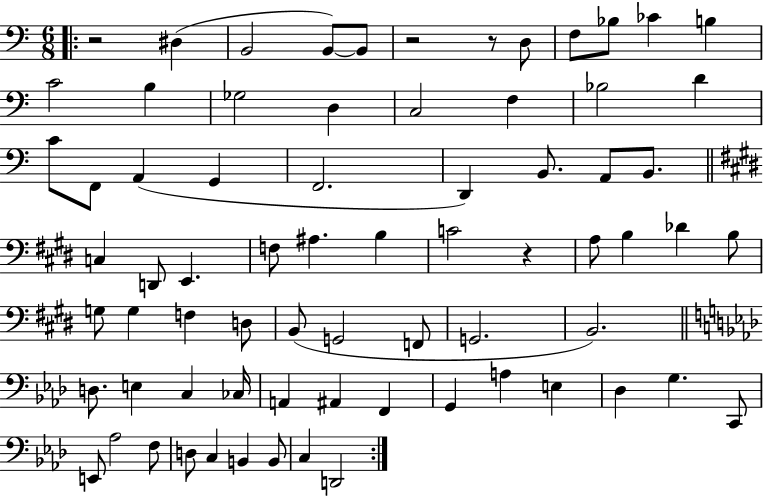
{
  \clef bass
  \numericTimeSignature
  \time 6/8
  \key c \major
  \repeat volta 2 { \bar ".|:" r2 dis4( | b,2 b,8~) b,8 | r2 r8 d8 | f8 bes8 ces'4 b4 | \break c'2 b4 | ges2 d4 | c2 f4 | bes2 d'4 | \break c'8 f,8 a,4( g,4 | f,2. | d,4) b,8. a,8 b,8. | \bar "||" \break \key e \major c4 d,8 e,4. | f8 ais4. b4 | c'2 r4 | a8 b4 des'4 b8 | \break g8 g4 f4 d8 | b,8( g,2 f,8 | g,2. | b,2.) | \break \bar "||" \break \key f \minor d8. e4 c4 ces16 | a,4 ais,4 f,4 | g,4 a4 e4 | des4 g4. c,8 | \break e,8 aes2 f8 | d8 c4 b,4 b,8 | c4 d,2 | }
}